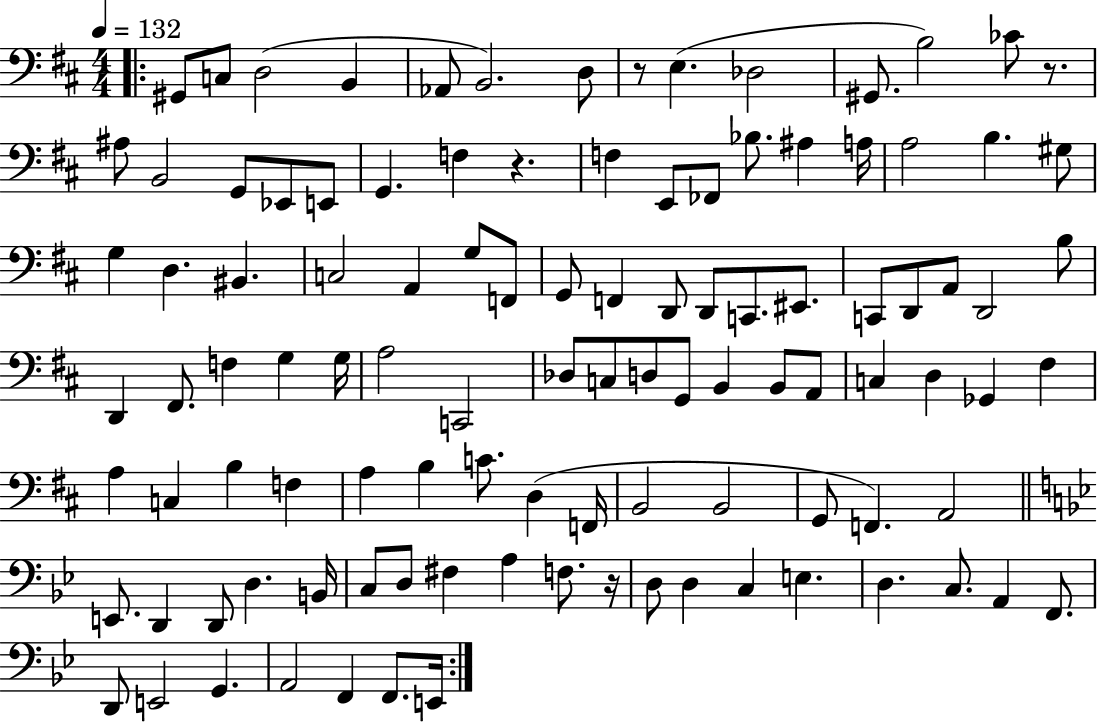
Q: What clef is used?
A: bass